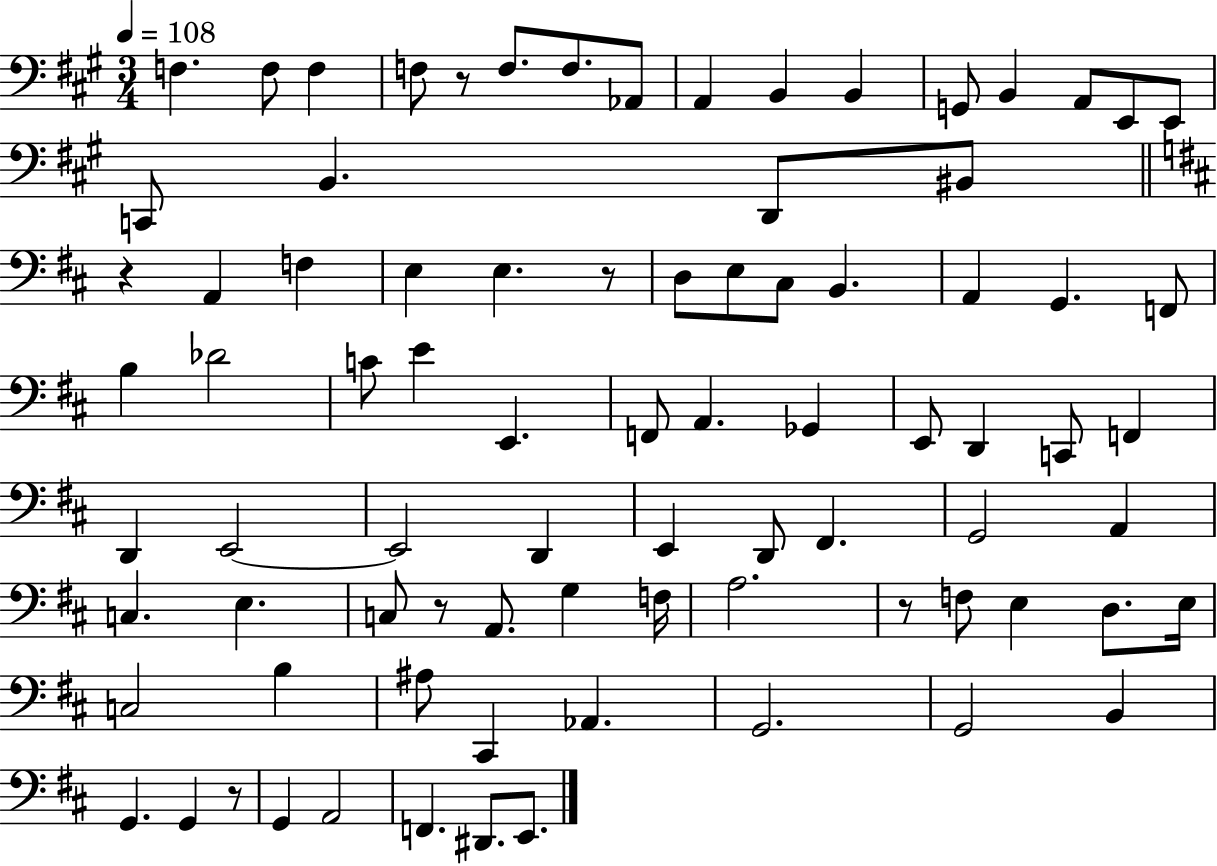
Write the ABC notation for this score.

X:1
T:
M:3/4
L:1/8
Q:1/4=108
K:A clef=bass
=F,3 =F, =F,2 | =F, z =F,3/2 =F,3/2 _A,, | A,,2 B,,2 B,,2 | =G,, B,,2 A,, E,, E,, |
=C,, B,,3 D,, ^B,, ||
K:D clef=bass
z2 A,,2 =F,2 | E,2 E,3 z | D, E, C, B,,3 | A,,2 G,,3 =F,, |
B,2 _D4 | =C E2 E,,3 | =F,, A,,3 _G,,2 | E,, D,,2 =C,, =F,,2 |
D,,2 E,,4- | E,,4 D,,2 | E,,2 D,, F,,3 | G,,4 A,,2 |
=C,3 E,3 | =C, z A,,3/2 G,2 =F,/2 | A,6 | z =F, E,2 D,3/2 E,/2 |
=C,4 B,2 | ^A, C,,2 _A,,3 | G,,6 | G,,4 B,,2 |
G,,3 G,,2 z | G,,2 A,,4 | =F,,3 ^D,,3/2 E,,3/2 |]